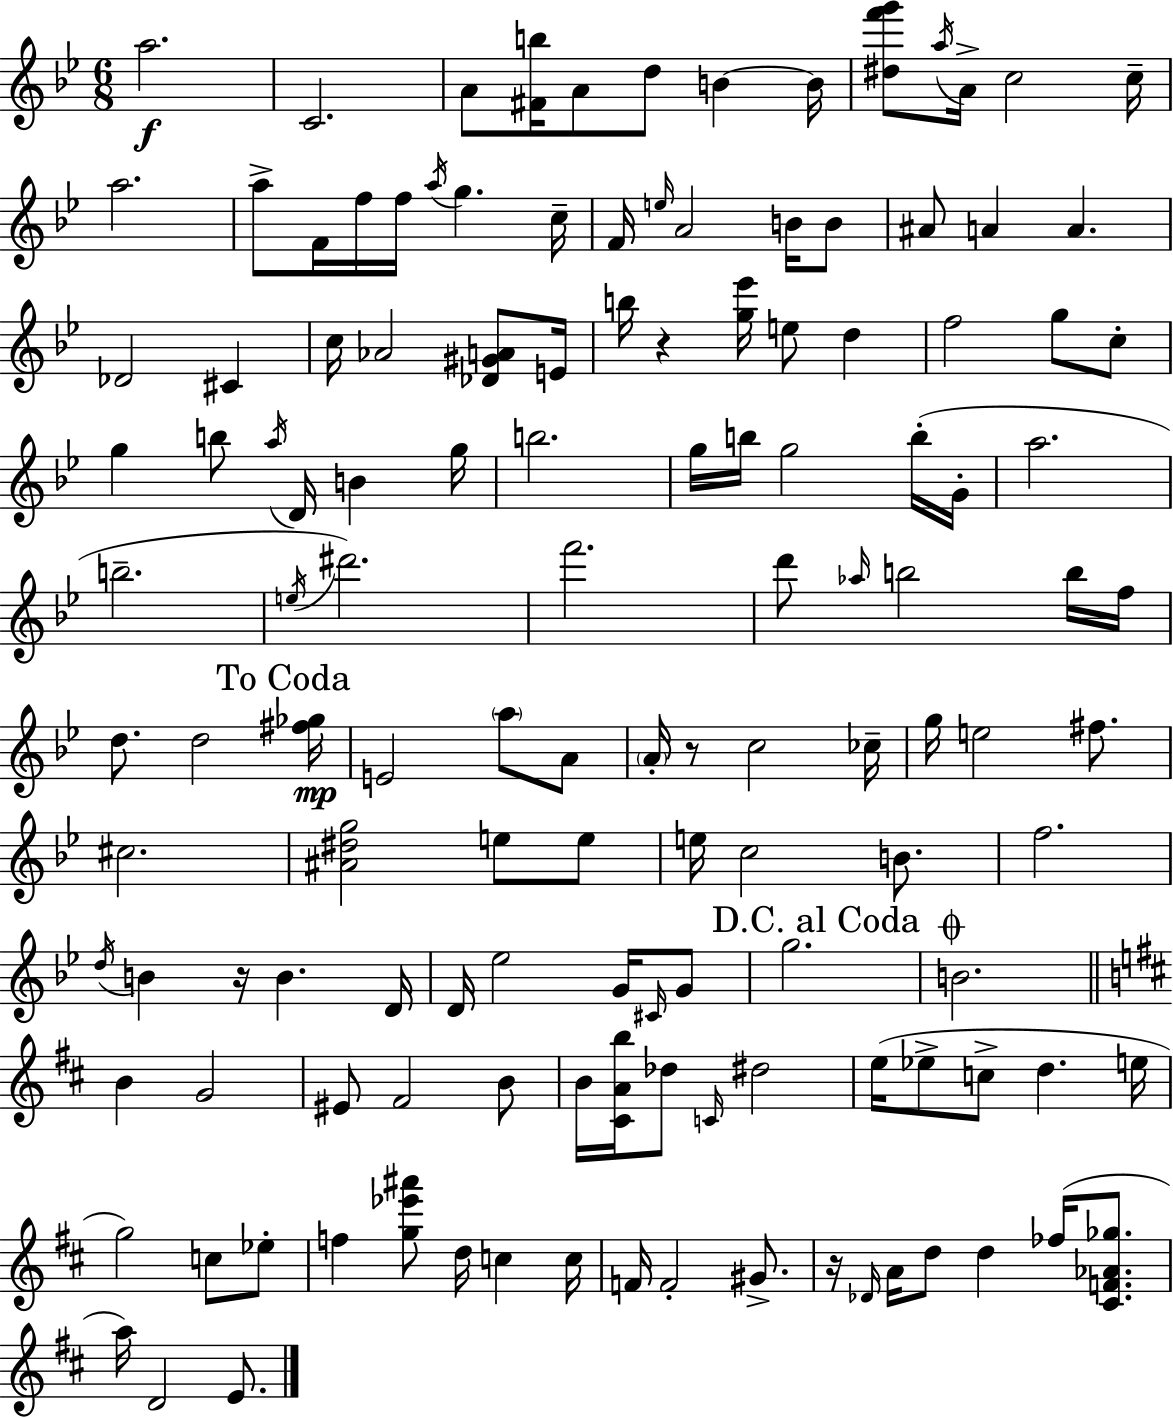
A5/h. C4/h. A4/e [F#4,B5]/s A4/e D5/e B4/q B4/s [D#5,F6,G6]/e {A5/s} A4/s C5/h C5/s A5/h. A5/e F4/s F5/s F5/s {A5/s} G5/q. C5/s F4/s {E5/s} A4/h B4/s B4/e A#4/e A4/q A4/q. Db4/h C#4/q C5/s Ab4/h [Db4,G#4,A4]/e E4/s B5/s R/q [G5,Eb6]/s E5/e D5/q F5/h G5/e C5/e G5/q B5/e {A5/s} D4/s B4/q G5/s B5/h. G5/s B5/s G5/h B5/s G4/s A5/h. B5/h. {E5/s} D#6/h. F6/h. D6/e {Ab5/s} B5/h B5/s F5/s D5/e. D5/h [F#5,Gb5]/s E4/h A5/e A4/e A4/s R/e C5/h Cb5/s G5/s E5/h F#5/e. C#5/h. [A#4,D#5,G5]/h E5/e E5/e E5/s C5/h B4/e. F5/h. {D5/s} B4/q R/s B4/q. D4/s D4/s Eb5/h G4/s {C#4/s} G4/e G5/h. B4/h. B4/q G4/h E#4/e F#4/h B4/e B4/s [C#4,A4,B5]/s Db5/e {C4/s} D#5/h E5/s Eb5/e C5/e D5/q. E5/s G5/h C5/e Eb5/e F5/q [G5,Eb6,A#6]/e D5/s C5/q C5/s F4/s F4/h G#4/e. R/s {Db4/s} A4/s D5/e D5/q Fb5/s [C#4,F4,Ab4,Gb5]/e. A5/s D4/h E4/e.